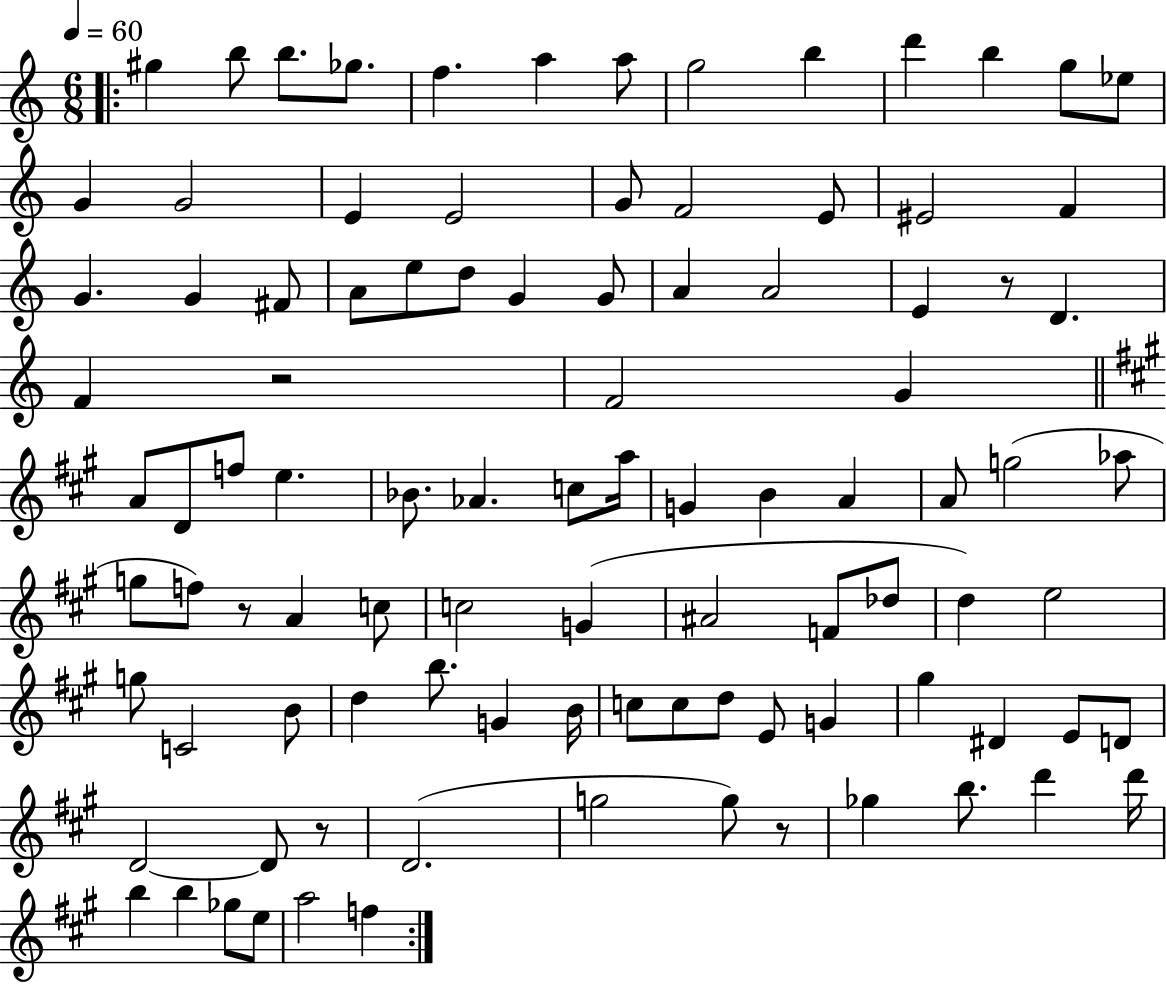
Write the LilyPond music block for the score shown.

{
  \clef treble
  \numericTimeSignature
  \time 6/8
  \key c \major
  \tempo 4 = 60
  \repeat volta 2 { \bar ".|:" gis''4 b''8 b''8. ges''8. | f''4. a''4 a''8 | g''2 b''4 | d'''4 b''4 g''8 ees''8 | \break g'4 g'2 | e'4 e'2 | g'8 f'2 e'8 | eis'2 f'4 | \break g'4. g'4 fis'8 | a'8 e''8 d''8 g'4 g'8 | a'4 a'2 | e'4 r8 d'4. | \break f'4 r2 | f'2 g'4 | \bar "||" \break \key a \major a'8 d'8 f''8 e''4. | bes'8. aes'4. c''8 a''16 | g'4 b'4 a'4 | a'8 g''2( aes''8 | \break g''8 f''8) r8 a'4 c''8 | c''2 g'4( | ais'2 f'8 des''8 | d''4) e''2 | \break g''8 c'2 b'8 | d''4 b''8. g'4 b'16 | c''8 c''8 d''8 e'8 g'4 | gis''4 dis'4 e'8 d'8 | \break d'2~ d'8 r8 | d'2.( | g''2 g''8) r8 | ges''4 b''8. d'''4 d'''16 | \break b''4 b''4 ges''8 e''8 | a''2 f''4 | }
}